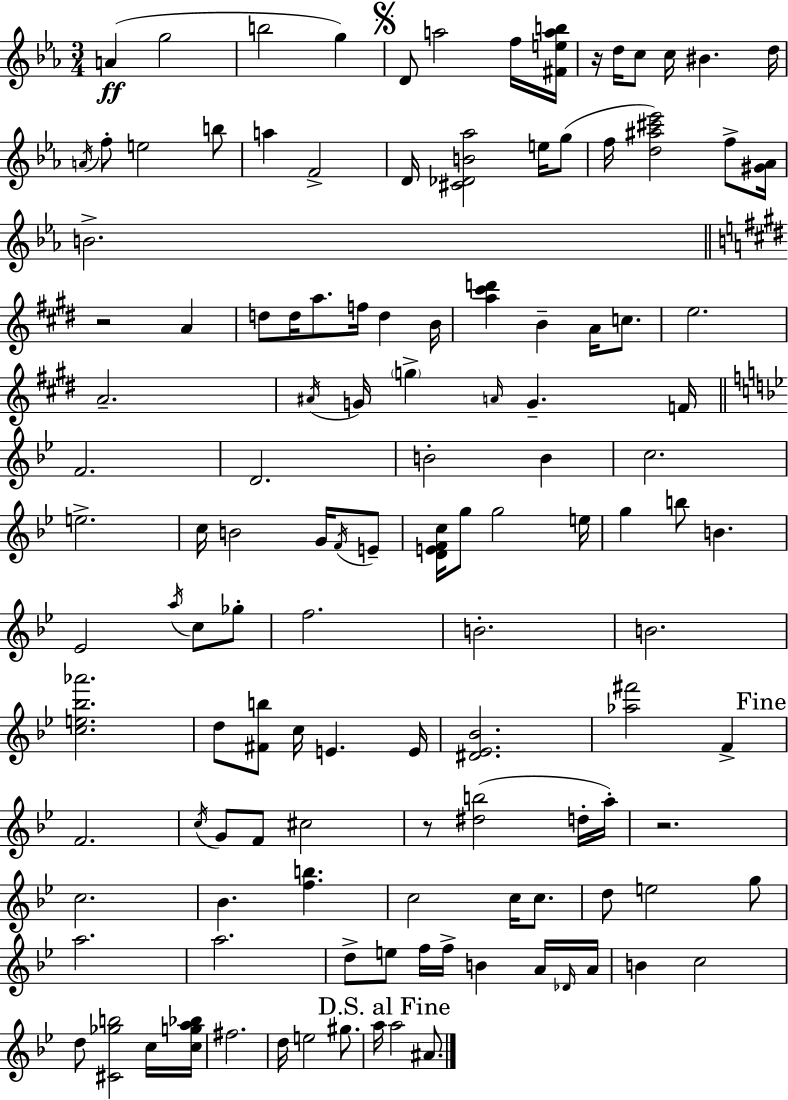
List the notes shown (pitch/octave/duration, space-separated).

A4/q G5/h B5/h G5/q D4/e A5/h F5/s [F#4,E5,A5,B5]/s R/s D5/s C5/e C5/s B#4/q. D5/s {A4/s} F5/e E5/h B5/e A5/q F4/h D4/s [C#4,Db4,B4,Ab5]/h E5/s G5/e F5/s [D5,A#5,C#6,Eb6]/h F5/e [G#4,Ab4]/s B4/h. R/h A4/q D5/e D5/s A5/e. F5/s D5/q B4/s [A5,C#6,D6]/q B4/q A4/s C5/e. E5/h. A4/h. {A#4/s} G4/s G5/q {A4/s} G4/q. F4/s F4/h. D4/h. B4/h B4/q C5/h. E5/h. C5/s B4/h G4/s {F4/s} E4/e [D4,E4,F4,C5]/s G5/e G5/h E5/s G5/q B5/e B4/q. Eb4/h {A5/s} C5/e Gb5/e F5/h. B4/h. B4/h. [C5,E5,Bb5,Ab6]/h. D5/e [F#4,B5]/e C5/s E4/q. E4/s [D#4,Eb4,Bb4]/h. [Ab5,F#6]/h F4/q F4/h. {C5/s} G4/e F4/e C#5/h R/e [D#5,B5]/h D5/s A5/s R/h. C5/h. Bb4/q. [F5,B5]/q. C5/h C5/s C5/e. D5/e E5/h G5/e A5/h. A5/h. D5/e E5/e F5/s F5/s B4/q A4/s {Db4/s} A4/s B4/q C5/h D5/e [C#4,Gb5,B5]/h C5/s [C5,G5,A5,Bb5]/s F#5/h. D5/s E5/h G#5/e. A5/s A5/h A#4/e.